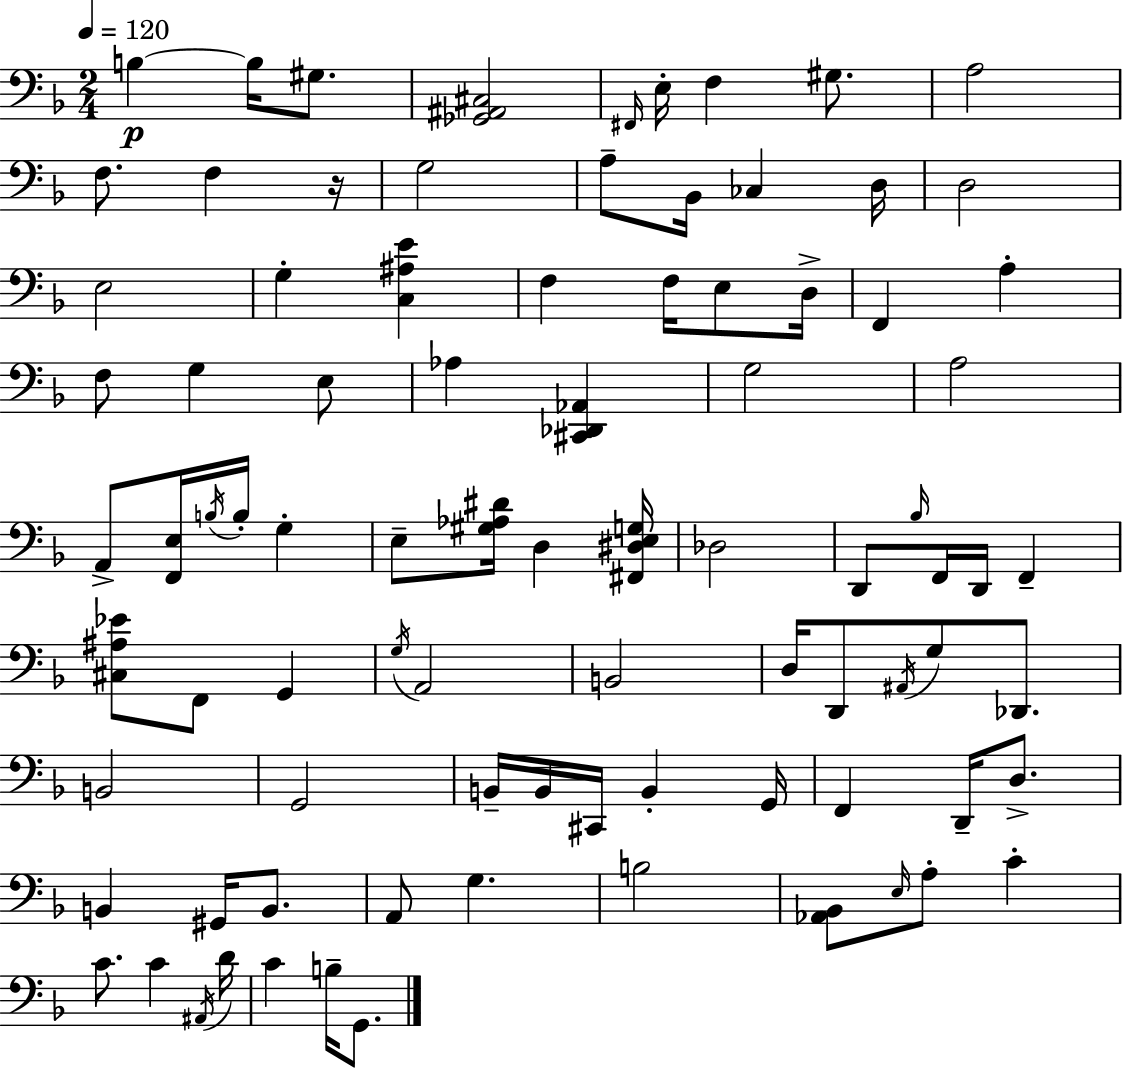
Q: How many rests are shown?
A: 1